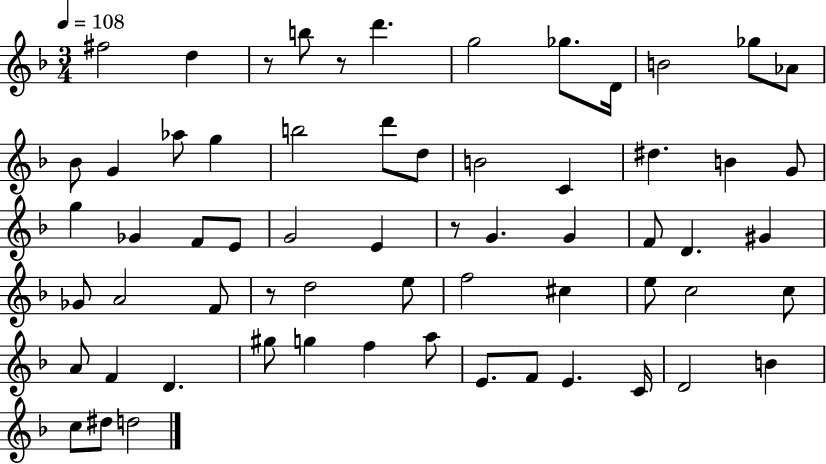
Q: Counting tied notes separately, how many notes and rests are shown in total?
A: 63